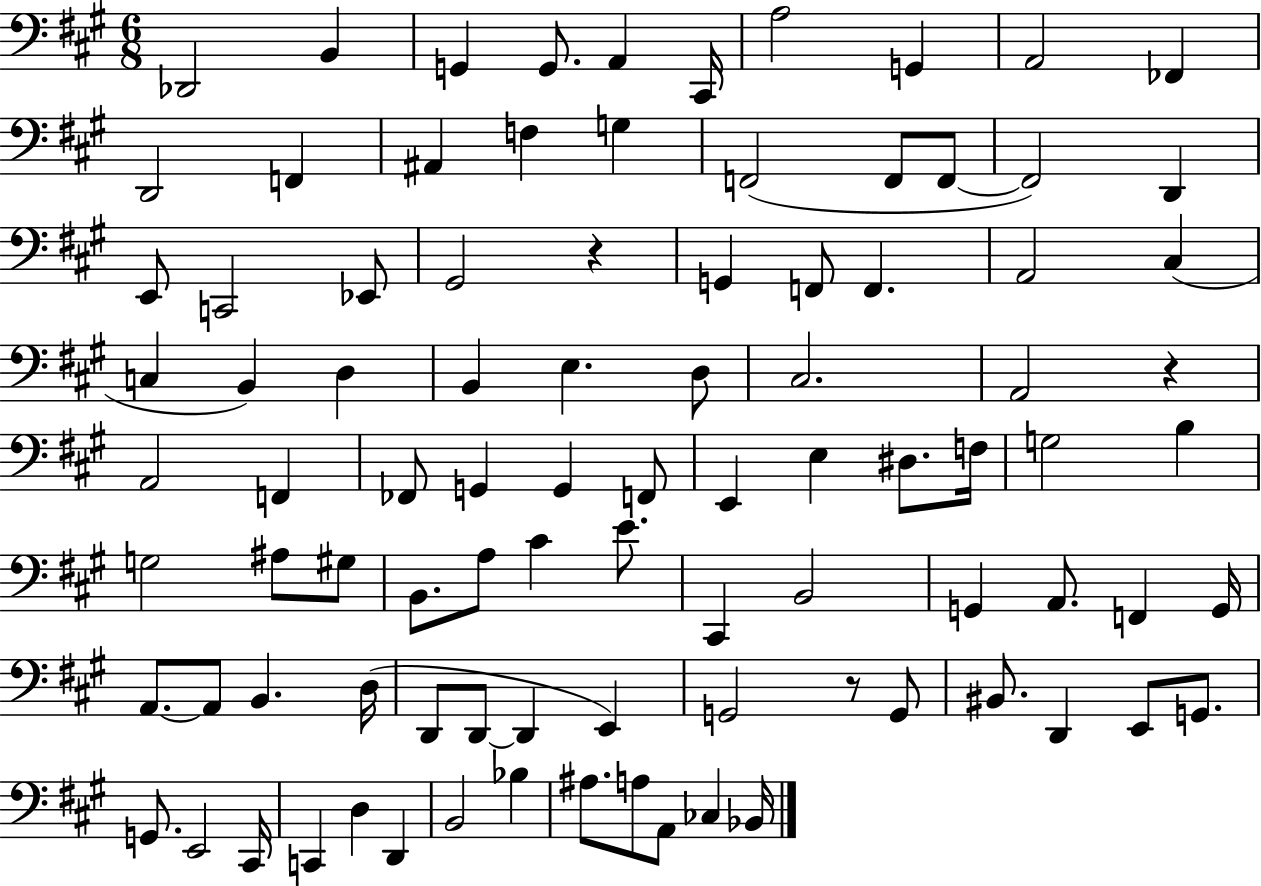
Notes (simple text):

Db2/h B2/q G2/q G2/e. A2/q C#2/s A3/h G2/q A2/h Fb2/q D2/h F2/q A#2/q F3/q G3/q F2/h F2/e F2/e F2/h D2/q E2/e C2/h Eb2/e G#2/h R/q G2/q F2/e F2/q. A2/h C#3/q C3/q B2/q D3/q B2/q E3/q. D3/e C#3/h. A2/h R/q A2/h F2/q Fb2/e G2/q G2/q F2/e E2/q E3/q D#3/e. F3/s G3/h B3/q G3/h A#3/e G#3/e B2/e. A3/e C#4/q E4/e. C#2/q B2/h G2/q A2/e. F2/q G2/s A2/e. A2/e B2/q. D3/s D2/e D2/e D2/q E2/q G2/h R/e G2/e B#2/e. D2/q E2/e G2/e. G2/e. E2/h C#2/s C2/q D3/q D2/q B2/h Bb3/q A#3/e. A3/e A2/e Cb3/q Bb2/s